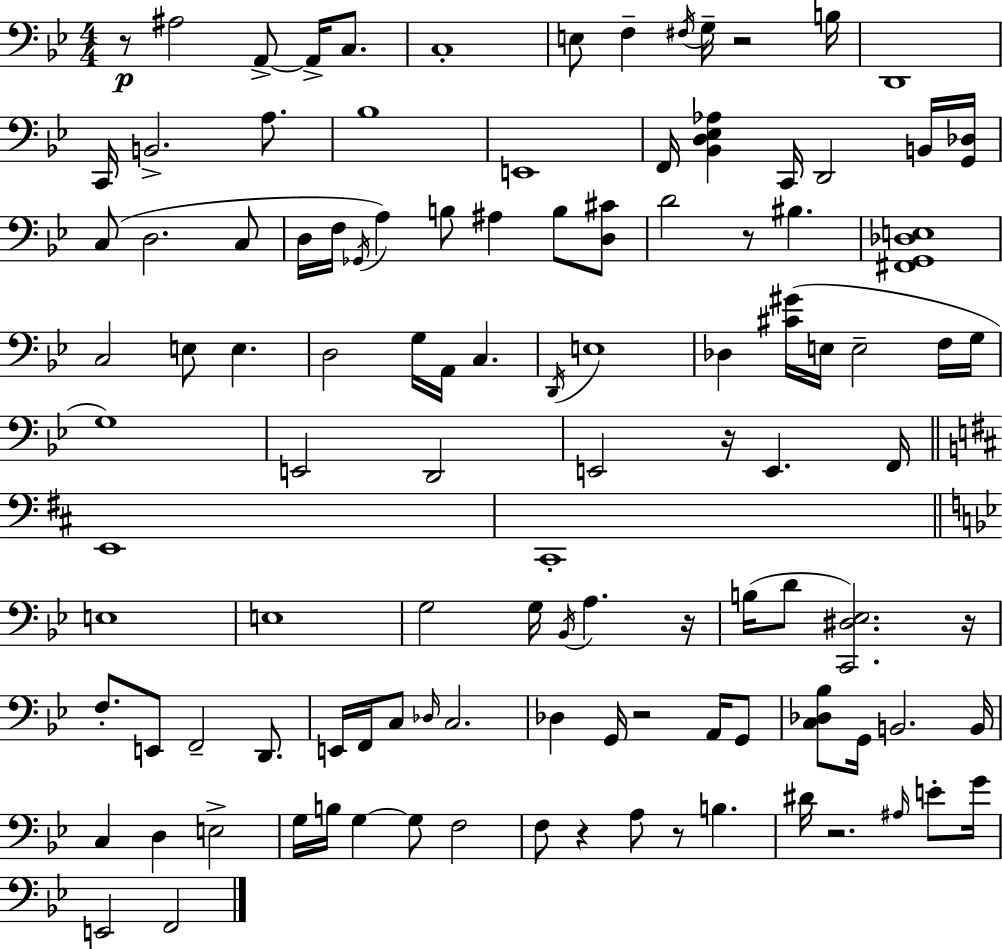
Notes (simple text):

R/e A#3/h A2/e A2/s C3/e. C3/w E3/e F3/q {F#3/s} G3/s R/h B3/s D2/w C2/s B2/h. A3/e. Bb3/w E2/w F2/s [Bb2,D3,Eb3,Ab3]/q C2/s D2/h B2/s [G2,Db3]/s C3/e D3/h. C3/e D3/s F3/s {Gb2/s} A3/q B3/e A#3/q B3/e [D3,C#4]/e D4/h R/e B#3/q. [F#2,G2,Db3,E3]/w C3/h E3/e E3/q. D3/h G3/s A2/s C3/q. {D2/s} E3/w Db3/q [C#4,G#4]/s E3/s E3/h F3/s G3/s G3/w E2/h D2/h E2/h R/s E2/q. F2/s E2/w C#2/w E3/w E3/w G3/h G3/s {Bb2/s} A3/q. R/s B3/s D4/e [C2,D#3,Eb3]/h. R/s F3/e. E2/e F2/h D2/e. E2/s F2/s C3/e {Db3/s} C3/h. Db3/q G2/s R/h A2/s G2/e [C3,Db3,Bb3]/e G2/s B2/h. B2/s C3/q D3/q E3/h G3/s B3/s G3/q G3/e F3/h F3/e R/q A3/e R/e B3/q. D#4/s R/h. {A#3/s} E4/e G4/s E2/h F2/h